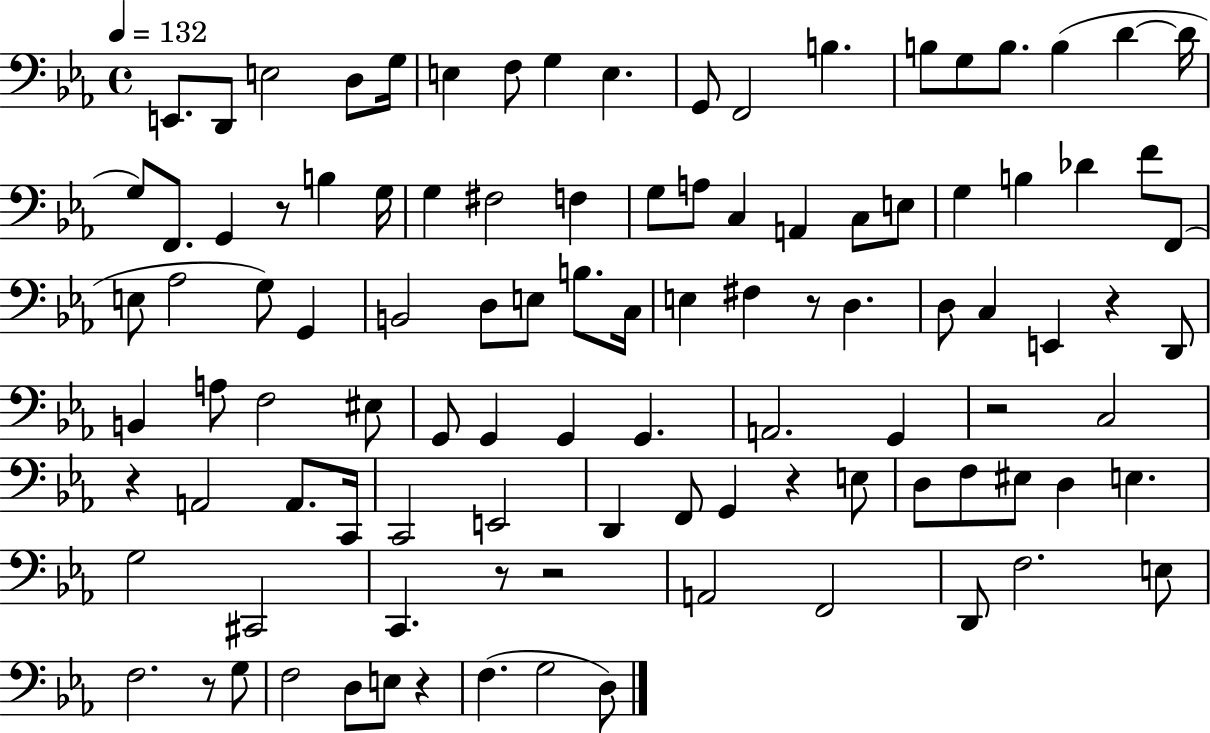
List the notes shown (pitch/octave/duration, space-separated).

E2/e. D2/e E3/h D3/e G3/s E3/q F3/e G3/q E3/q. G2/e F2/h B3/q. B3/e G3/e B3/e. B3/q D4/q D4/s G3/e F2/e. G2/q R/e B3/q G3/s G3/q F#3/h F3/q G3/e A3/e C3/q A2/q C3/e E3/e G3/q B3/q Db4/q F4/e F2/e E3/e Ab3/h G3/e G2/q B2/h D3/e E3/e B3/e. C3/s E3/q F#3/q R/e D3/q. D3/e C3/q E2/q R/q D2/e B2/q A3/e F3/h E#3/e G2/e G2/q G2/q G2/q. A2/h. G2/q R/h C3/h R/q A2/h A2/e. C2/s C2/h E2/h D2/q F2/e G2/q R/q E3/e D3/e F3/e E#3/e D3/q E3/q. G3/h C#2/h C2/q. R/e R/h A2/h F2/h D2/e F3/h. E3/e F3/h. R/e G3/e F3/h D3/e E3/e R/q F3/q. G3/h D3/e